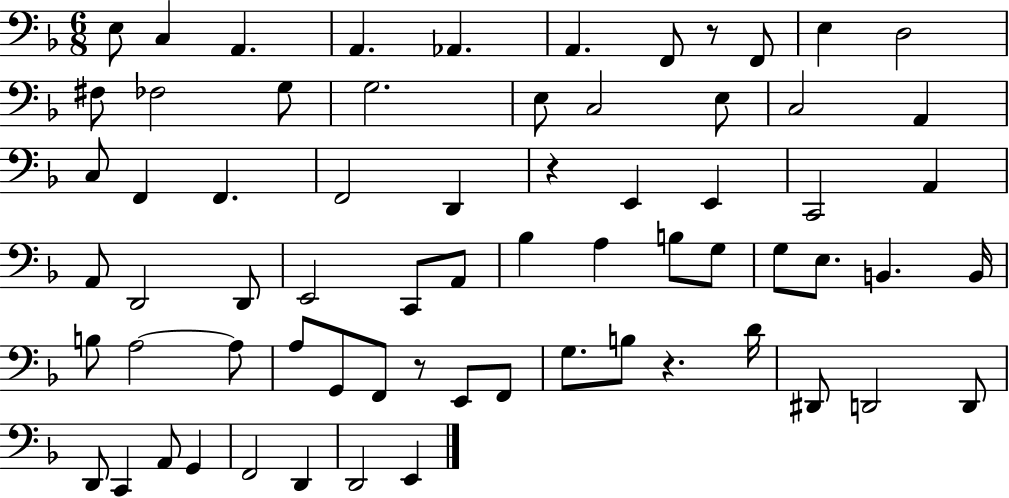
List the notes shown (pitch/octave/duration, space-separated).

E3/e C3/q A2/q. A2/q. Ab2/q. A2/q. F2/e R/e F2/e E3/q D3/h F#3/e Fb3/h G3/e G3/h. E3/e C3/h E3/e C3/h A2/q C3/e F2/q F2/q. F2/h D2/q R/q E2/q E2/q C2/h A2/q A2/e D2/h D2/e E2/h C2/e A2/e Bb3/q A3/q B3/e G3/e G3/e E3/e. B2/q. B2/s B3/e A3/h A3/e A3/e G2/e F2/e R/e E2/e F2/e G3/e. B3/e R/q. D4/s D#2/e D2/h D2/e D2/e C2/q A2/e G2/q F2/h D2/q D2/h E2/q